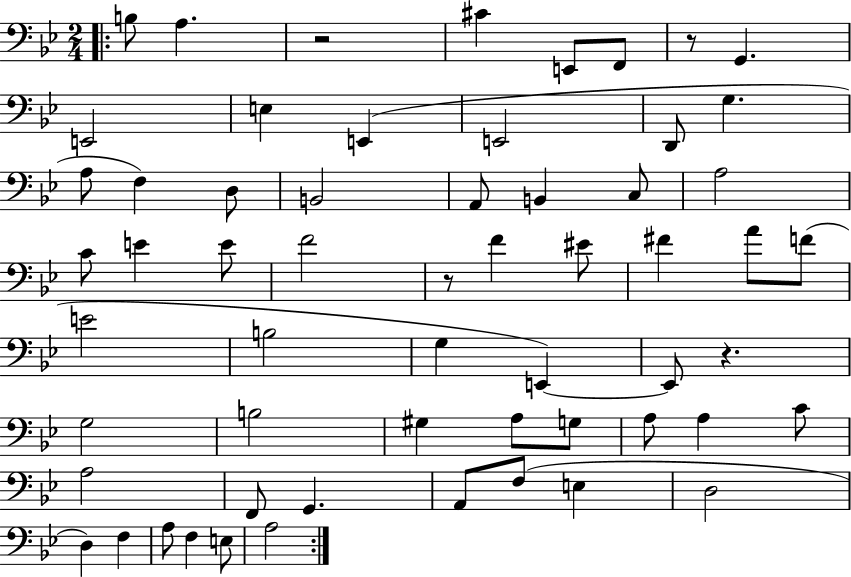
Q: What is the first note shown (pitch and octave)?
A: B3